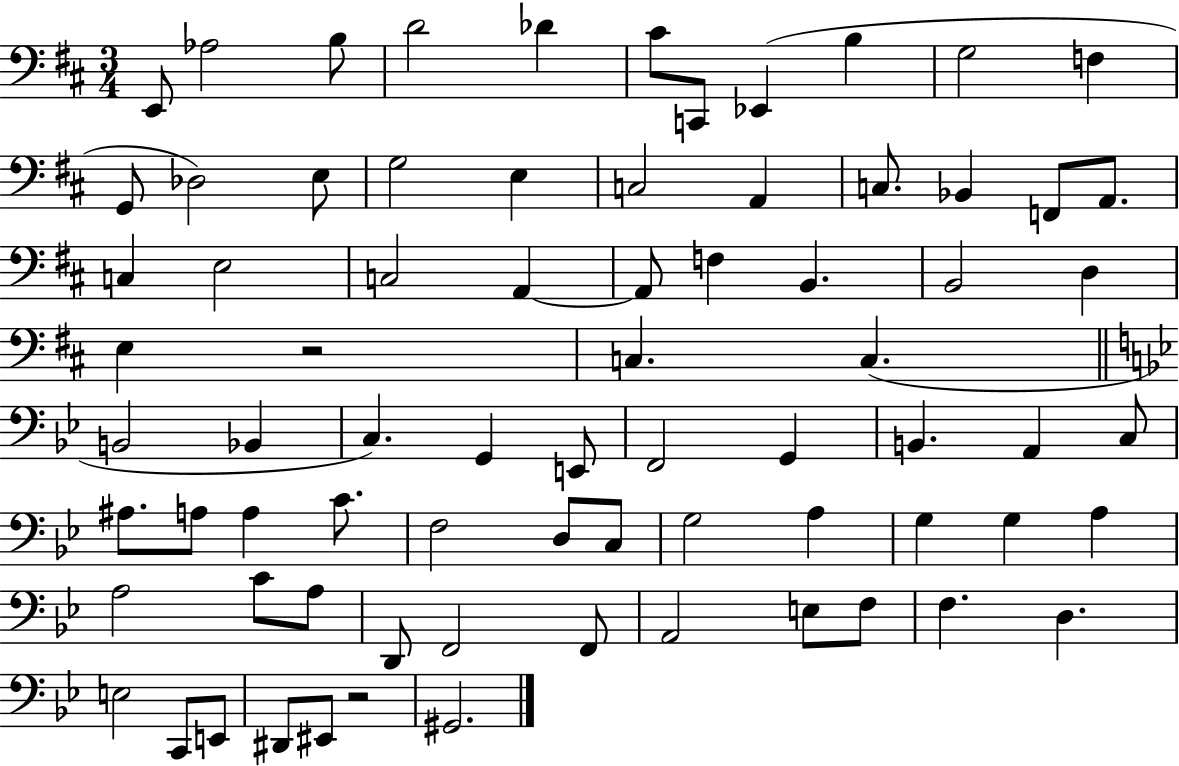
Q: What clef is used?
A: bass